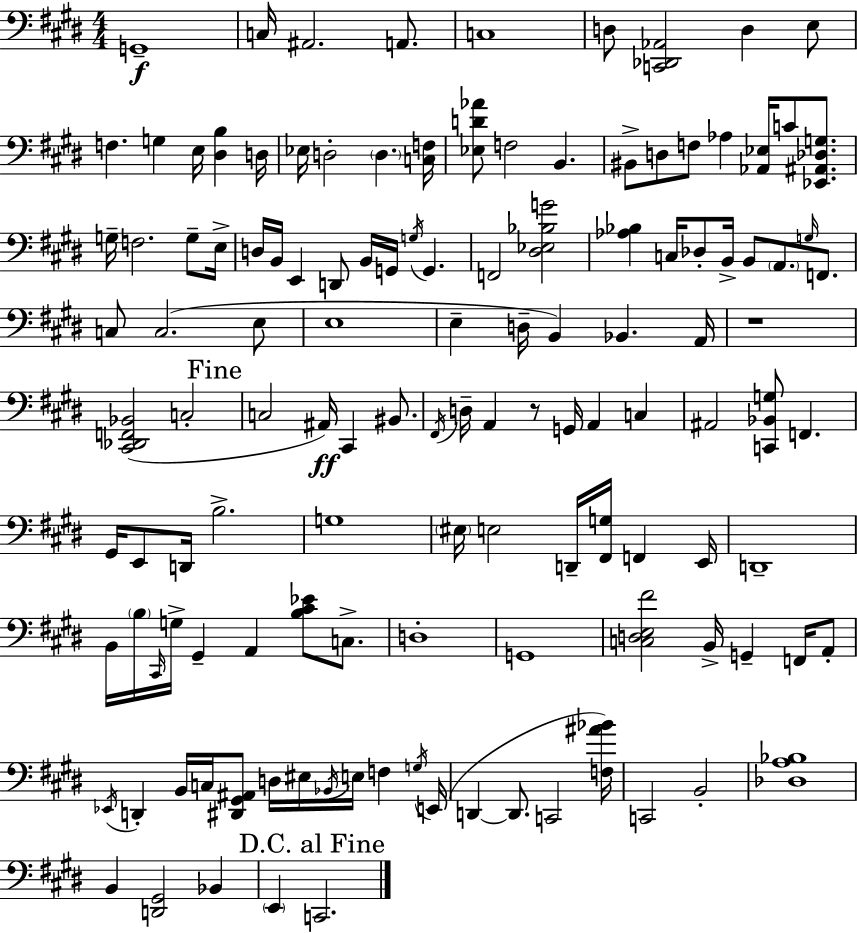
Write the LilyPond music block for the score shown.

{
  \clef bass
  \numericTimeSignature
  \time 4/4
  \key e \major
  g,1--\f | c16 ais,2. a,8. | c1 | d8 <c, des, aes,>2 d4 e8 | \break f4. g4 e16 <dis b>4 d16 | ees16 d2-. \parenthesize d4. <c f>16 | <ees d' aes'>8 f2 b,4. | bis,8-> d8 f8 aes4 <aes, ees>16 c'8 <ees, ais, des g>8. | \break g16-- f2. g8-- e16-> | d16 b,16 e,4 d,8 b,16 g,16 \acciaccatura { g16 } g,4. | f,2 <dis ees bes g'>2 | <aes bes>4 c16 des8-. b,16-> b,8 \parenthesize a,8. \grace { g16 } f,8. | \break c8 c2.( e8 | e1 | e4-- d16-- b,4) bes,4. a,16 | r1 | \break <cis, des, f, bes,>2( c2-. | \once \override Score.RehearsalMark.break-visibility = #begin-of-line-invisible \once \override Score.RehearsalMark.self-alignment-X = #RIGHT \mark "Fine" c2 ais,16\ff) cis,4 bis,8. | \acciaccatura { fis,16 } d16-- a,4 r8 g,16 a,4 c4 | ais,2 <c, bes, g>8 f,4. | \break gis,16 e,8 d,16 b2.-> | g1 | \parenthesize eis16 e2 d,16-- <fis, g>16 f,4 e,16 | d,1-- | \break b,16 \parenthesize b16 \grace { cis,16 } g16-> gis,4-- a,4 <b cis' ees'>8 c8.-> | d1-. | g,1 | <c d e fis'>2 b,16-> g,4-- f,16 a,8-. | \break \acciaccatura { ees,16 } d,4-. b,16 c16 <dis, gis, ais,>8 d16 eis16 \acciaccatura { bes,16 } e16 f4 \acciaccatura { g16 }( e,16 | d,4~ d,8. c,2 <f ais' bes'>16) | c,2 b,2-. | <des a bes>1 | \break b,4 <d, gis,>2 bes,4 | \parenthesize e,4 c,2. | \once \override Score.RehearsalMark.break-visibility = #begin-of-line-invisible \once \override Score.RehearsalMark.self-alignment-X = #RIGHT \mark "D.C. al Fine" \bar "|."
}